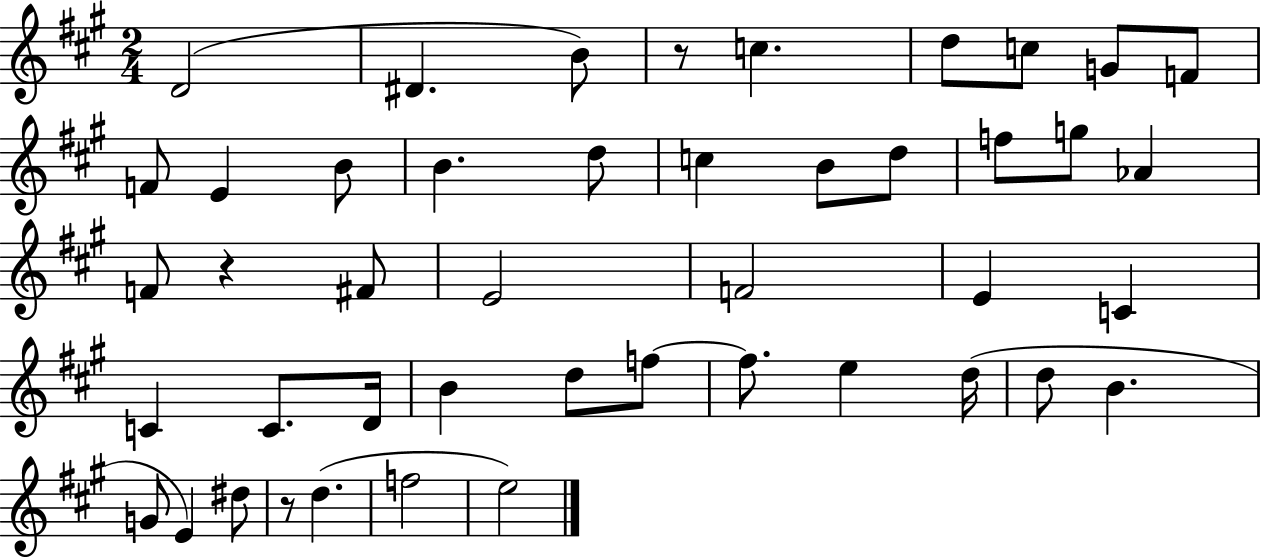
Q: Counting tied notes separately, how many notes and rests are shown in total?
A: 45